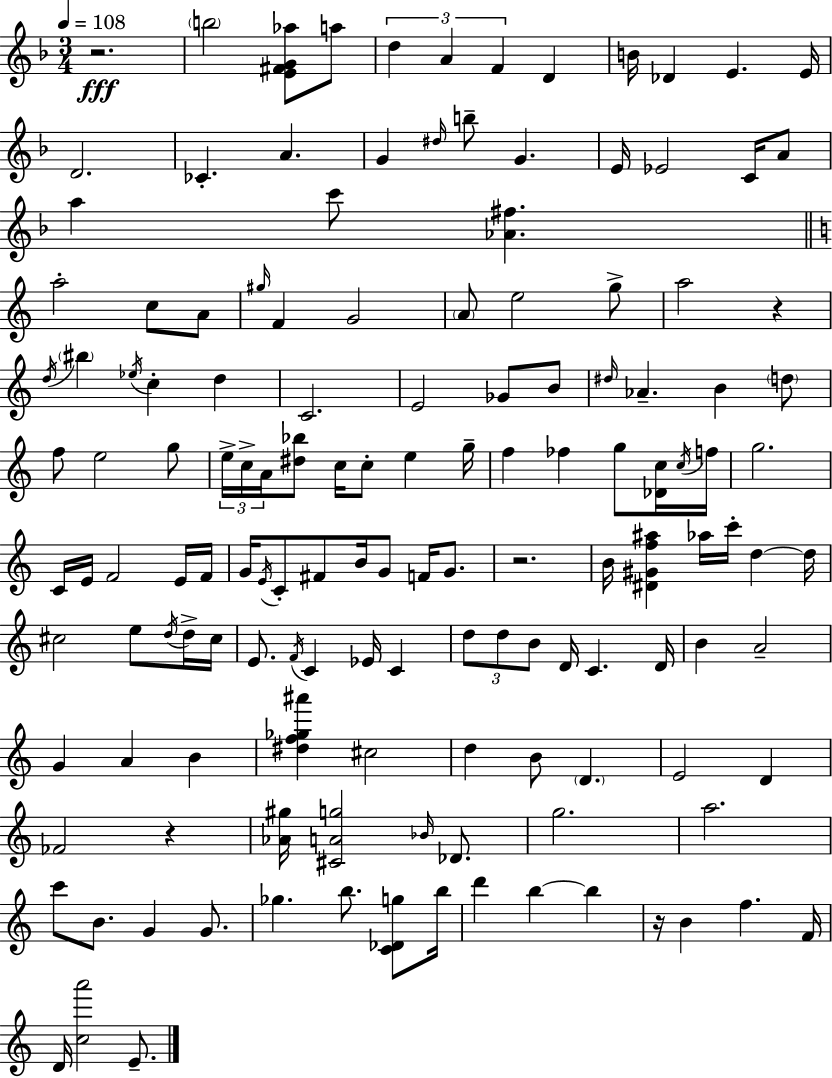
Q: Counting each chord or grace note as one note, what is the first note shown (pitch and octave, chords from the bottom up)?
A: B5